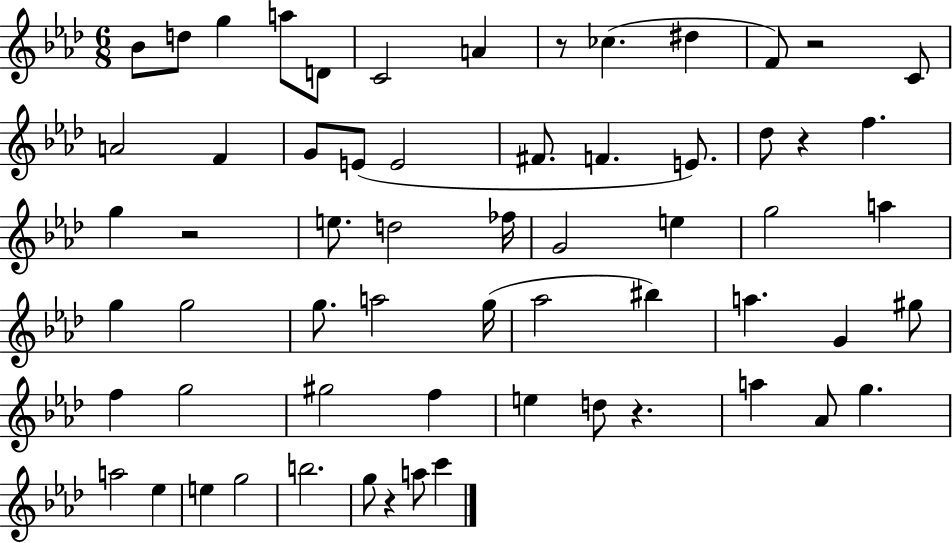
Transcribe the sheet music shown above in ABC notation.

X:1
T:
M:6/8
L:1/8
K:Ab
B =d g2 =a =D | C4 =A2 | z (_c3 ^d2 | F) z4 C |
=A4 F2 | G (=E =E4 | ^F3/2 =F3 =E3/2) | d z2 f3 |
g2 z4 | =e3/2 =d4 _f/2 | G4 =e2 | g4 =a2 |
g2 g4 | g3/2 =a4 (g/2 | a4 ^b2) | =a3 G2 ^g |
f2 g4 | ^g4 f2 | =e2 =d z3 | =a2 _A g3 |
=a4 e2 | =e2 g4 | =b6 | g z2 =a c'2 |]